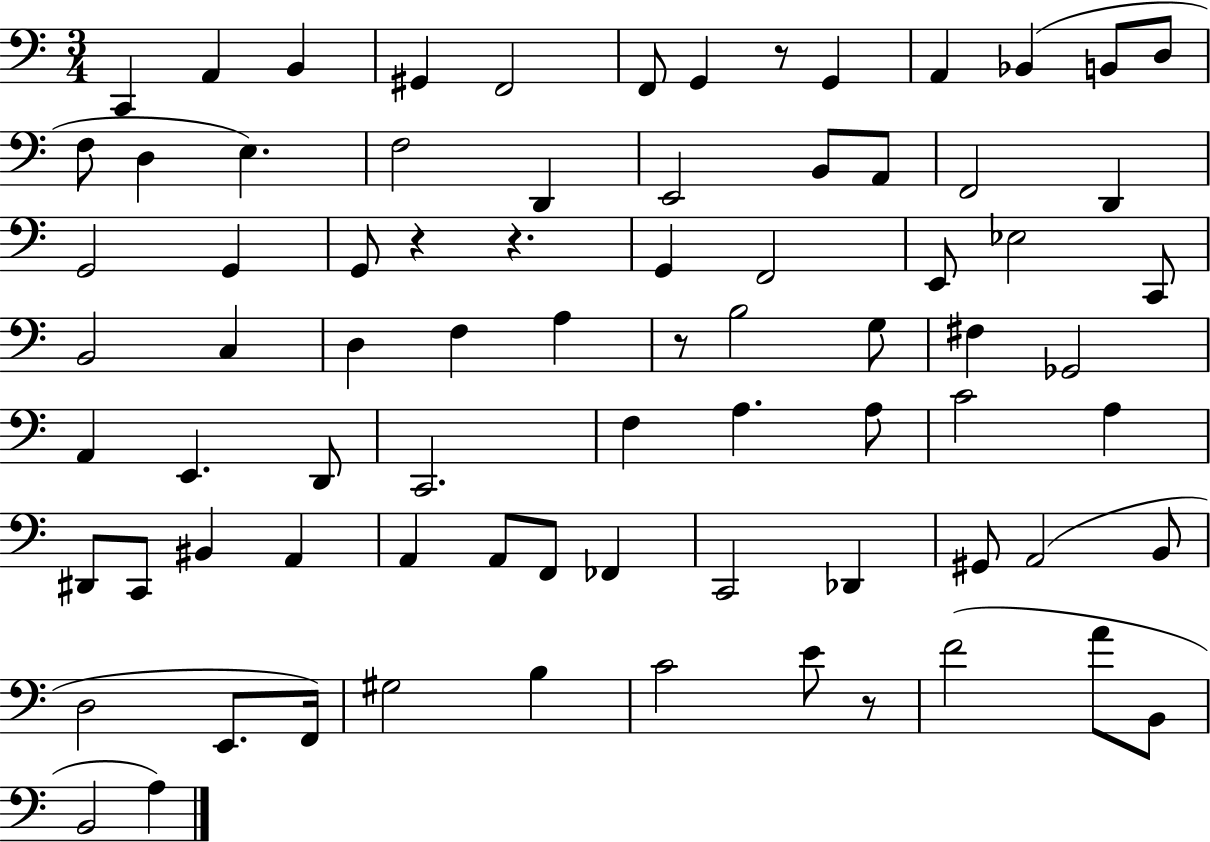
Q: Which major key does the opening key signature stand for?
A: C major